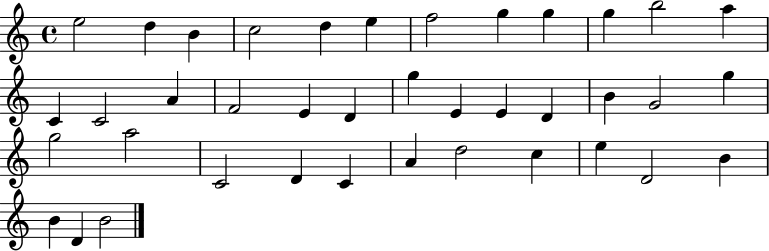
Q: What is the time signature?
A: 4/4